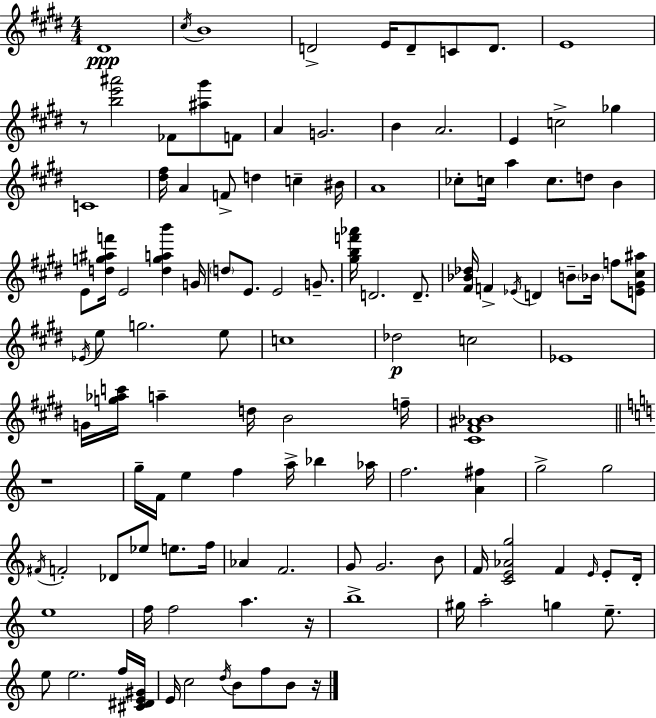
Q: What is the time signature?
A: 4/4